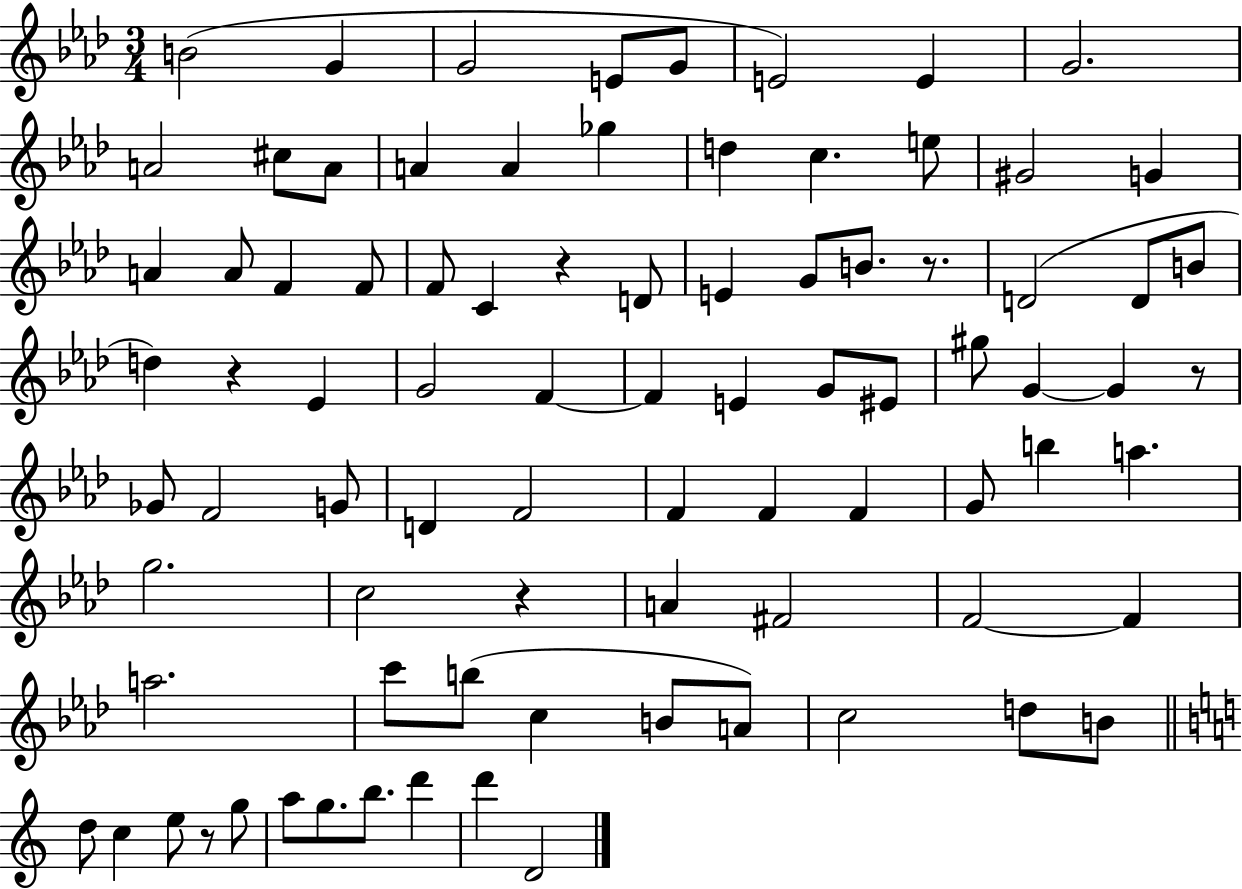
{
  \clef treble
  \numericTimeSignature
  \time 3/4
  \key aes \major
  b'2( g'4 | g'2 e'8 g'8 | e'2) e'4 | g'2. | \break a'2 cis''8 a'8 | a'4 a'4 ges''4 | d''4 c''4. e''8 | gis'2 g'4 | \break a'4 a'8 f'4 f'8 | f'8 c'4 r4 d'8 | e'4 g'8 b'8. r8. | d'2( d'8 b'8 | \break d''4) r4 ees'4 | g'2 f'4~ | f'4 e'4 g'8 eis'8 | gis''8 g'4~ g'4 r8 | \break ges'8 f'2 g'8 | d'4 f'2 | f'4 f'4 f'4 | g'8 b''4 a''4. | \break g''2. | c''2 r4 | a'4 fis'2 | f'2~ f'4 | \break a''2. | c'''8 b''8( c''4 b'8 a'8) | c''2 d''8 b'8 | \bar "||" \break \key c \major d''8 c''4 e''8 r8 g''8 | a''8 g''8. b''8. d'''4 | d'''4 d'2 | \bar "|."
}